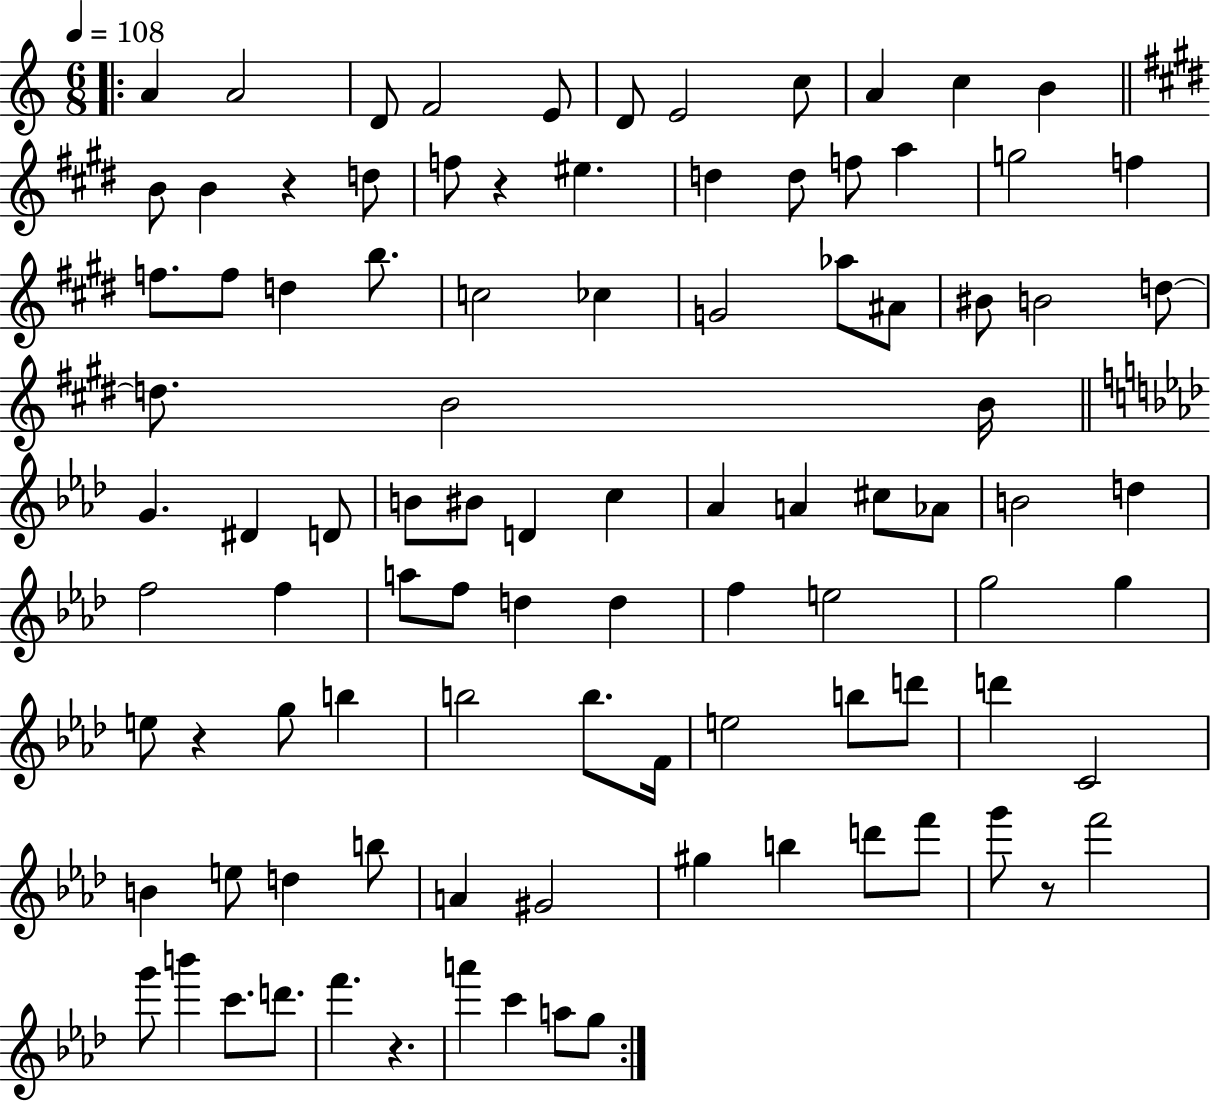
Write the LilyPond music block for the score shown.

{
  \clef treble
  \numericTimeSignature
  \time 6/8
  \key c \major
  \tempo 4 = 108
  \repeat volta 2 { \bar ".|:" a'4 a'2 | d'8 f'2 e'8 | d'8 e'2 c''8 | a'4 c''4 b'4 | \break \bar "||" \break \key e \major b'8 b'4 r4 d''8 | f''8 r4 eis''4. | d''4 d''8 f''8 a''4 | g''2 f''4 | \break f''8. f''8 d''4 b''8. | c''2 ces''4 | g'2 aes''8 ais'8 | bis'8 b'2 d''8~ | \break d''8. b'2 b'16 | \bar "||" \break \key aes \major g'4. dis'4 d'8 | b'8 bis'8 d'4 c''4 | aes'4 a'4 cis''8 aes'8 | b'2 d''4 | \break f''2 f''4 | a''8 f''8 d''4 d''4 | f''4 e''2 | g''2 g''4 | \break e''8 r4 g''8 b''4 | b''2 b''8. f'16 | e''2 b''8 d'''8 | d'''4 c'2 | \break b'4 e''8 d''4 b''8 | a'4 gis'2 | gis''4 b''4 d'''8 f'''8 | g'''8 r8 f'''2 | \break g'''8 b'''4 c'''8. d'''8. | f'''4. r4. | a'''4 c'''4 a''8 g''8 | }
}